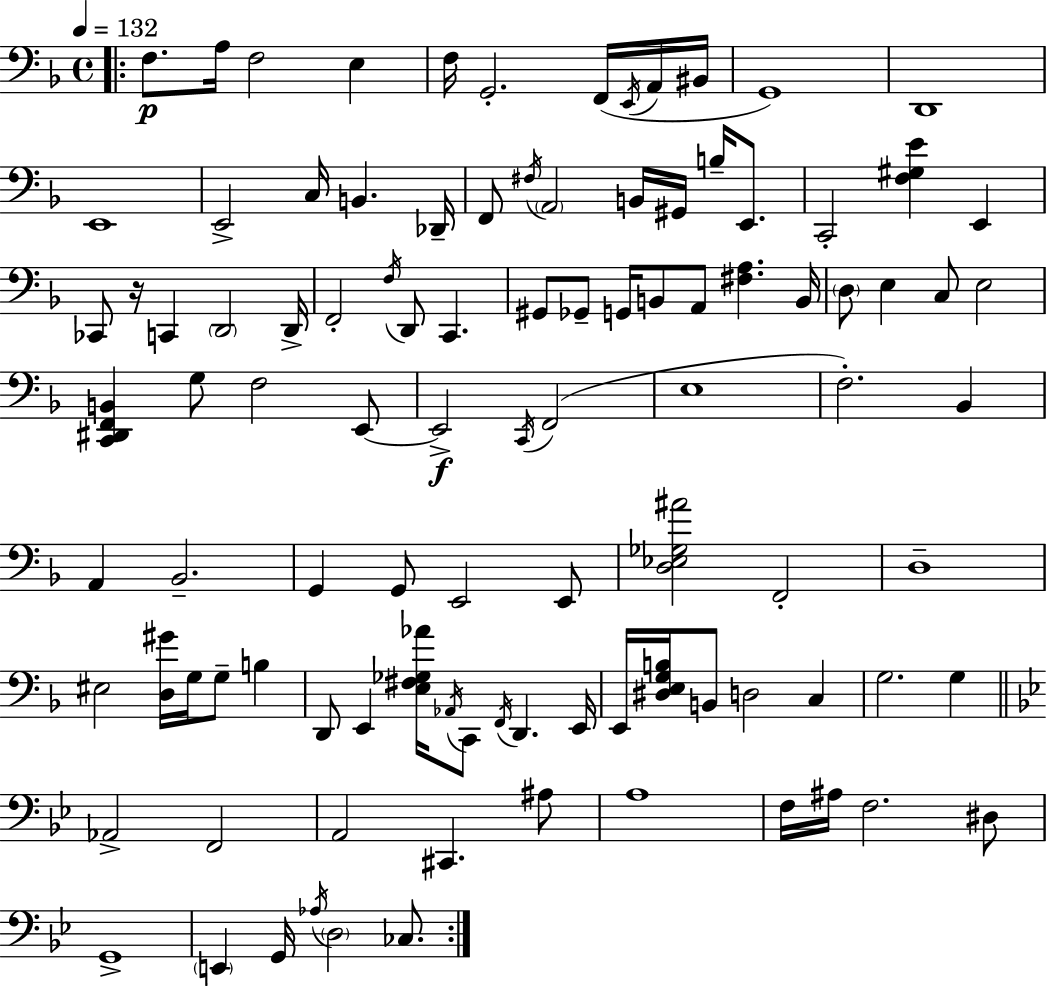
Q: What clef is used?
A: bass